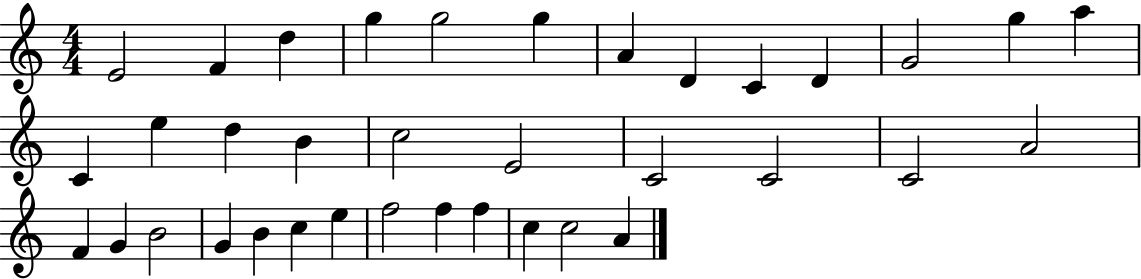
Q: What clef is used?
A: treble